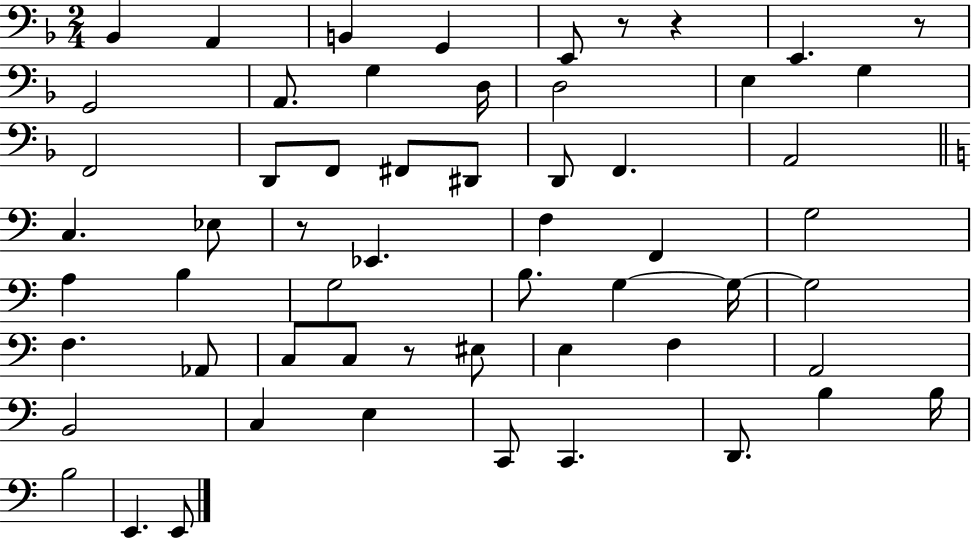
{
  \clef bass
  \numericTimeSignature
  \time 2/4
  \key f \major
  bes,4 a,4 | b,4 g,4 | e,8 r8 r4 | e,4. r8 | \break g,2 | a,8. g4 d16 | d2 | e4 g4 | \break f,2 | d,8 f,8 fis,8 dis,8 | d,8 f,4. | a,2 | \break \bar "||" \break \key c \major c4. ees8 | r8 ees,4. | f4 f,4 | g2 | \break a4 b4 | g2 | b8. g4~ g16~ | g2 | \break f4. aes,8 | c8 c8 r8 eis8 | e4 f4 | a,2 | \break b,2 | c4 e4 | c,8 c,4. | d,8. b4 b16 | \break b2 | e,4. e,8 | \bar "|."
}